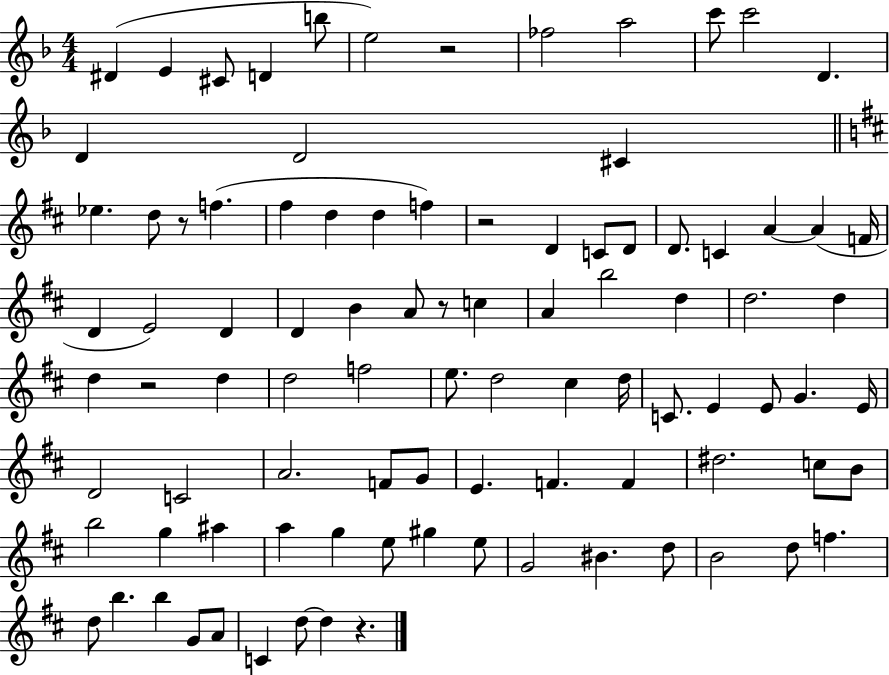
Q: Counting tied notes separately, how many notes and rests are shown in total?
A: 93